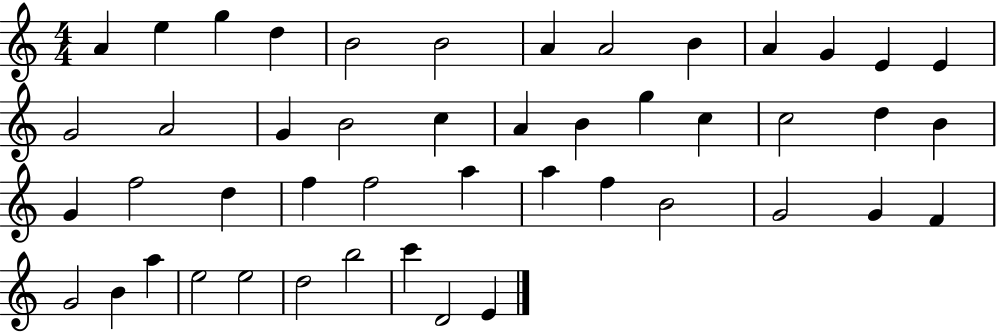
A4/q E5/q G5/q D5/q B4/h B4/h A4/q A4/h B4/q A4/q G4/q E4/q E4/q G4/h A4/h G4/q B4/h C5/q A4/q B4/q G5/q C5/q C5/h D5/q B4/q G4/q F5/h D5/q F5/q F5/h A5/q A5/q F5/q B4/h G4/h G4/q F4/q G4/h B4/q A5/q E5/h E5/h D5/h B5/h C6/q D4/h E4/q